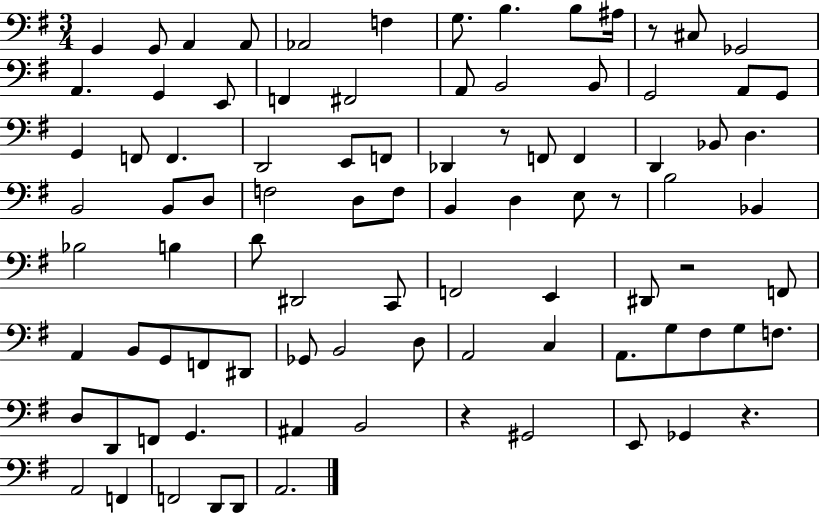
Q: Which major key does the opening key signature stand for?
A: G major